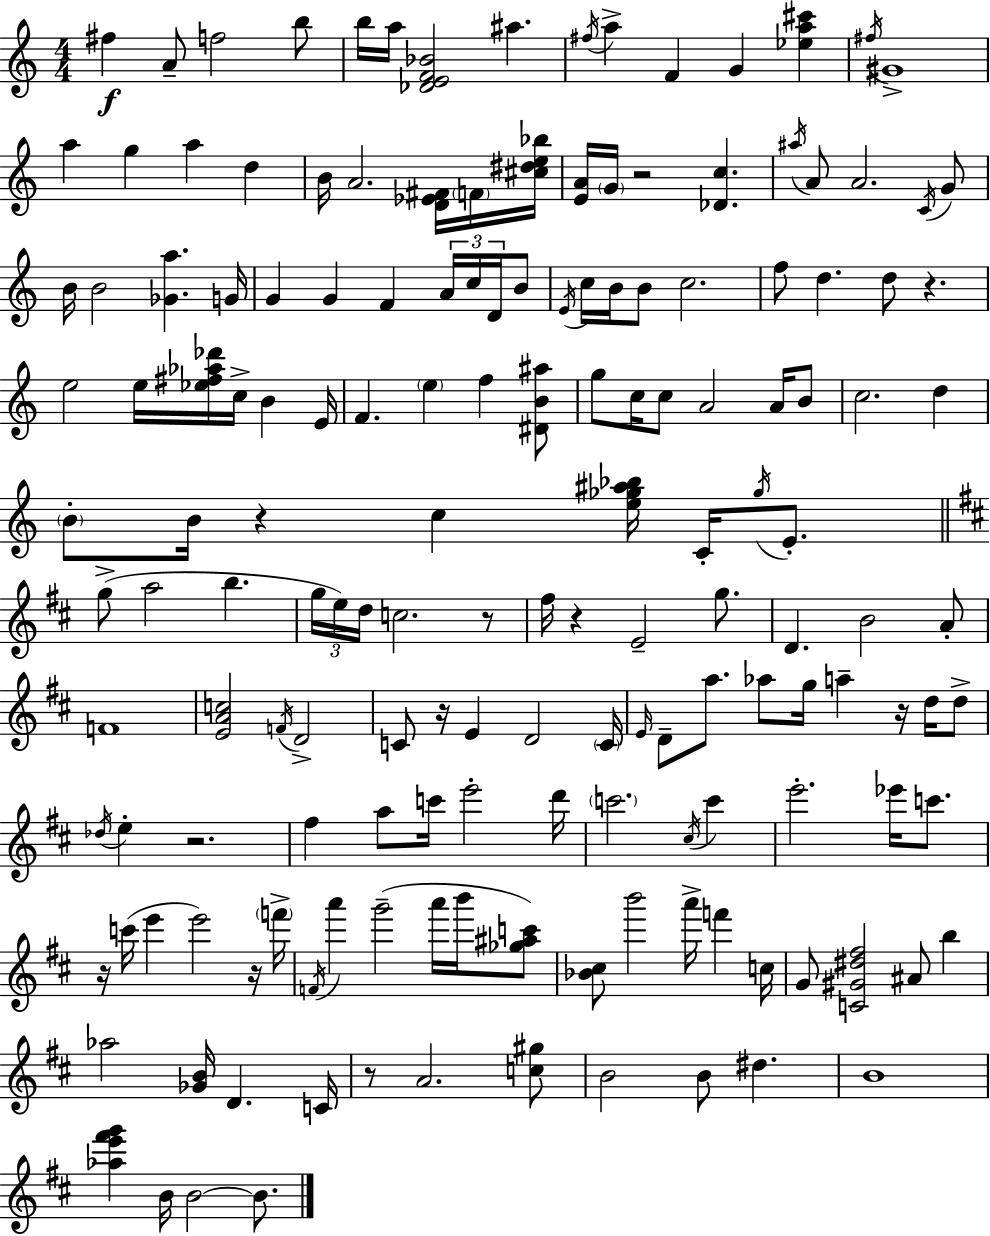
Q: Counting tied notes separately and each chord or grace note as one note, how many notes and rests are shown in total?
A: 162